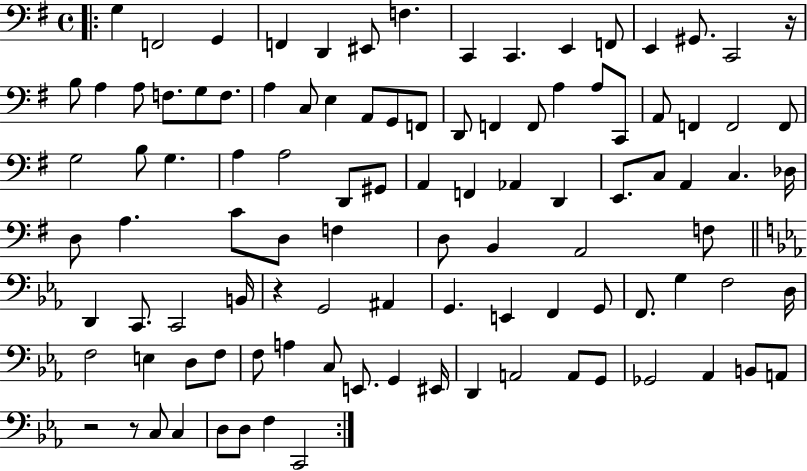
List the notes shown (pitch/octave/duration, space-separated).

G3/q F2/h G2/q F2/q D2/q E#2/e F3/q. C2/q C2/q. E2/q F2/e E2/q G#2/e. C2/h R/s B3/e A3/q A3/e F3/e. G3/e F3/e. A3/q C3/e E3/q A2/e G2/e F2/e D2/e F2/q F2/e A3/q A3/e C2/e A2/e F2/q F2/h F2/e G3/h B3/e G3/q. A3/q A3/h D2/e G#2/e A2/q F2/q Ab2/q D2/q E2/e. C3/e A2/q C3/q. Db3/s D3/e A3/q. C4/e D3/e F3/q D3/e B2/q A2/h F3/e D2/q C2/e. C2/h B2/s R/q G2/h A#2/q G2/q. E2/q F2/q G2/e F2/e. G3/q F3/h D3/s F3/h E3/q D3/e F3/e F3/e A3/q C3/e E2/e. G2/q E#2/s D2/q A2/h A2/e G2/e Gb2/h Ab2/q B2/e A2/e R/h R/e C3/e C3/q D3/e D3/e F3/q C2/h